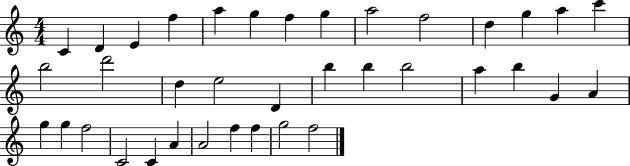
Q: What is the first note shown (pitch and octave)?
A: C4